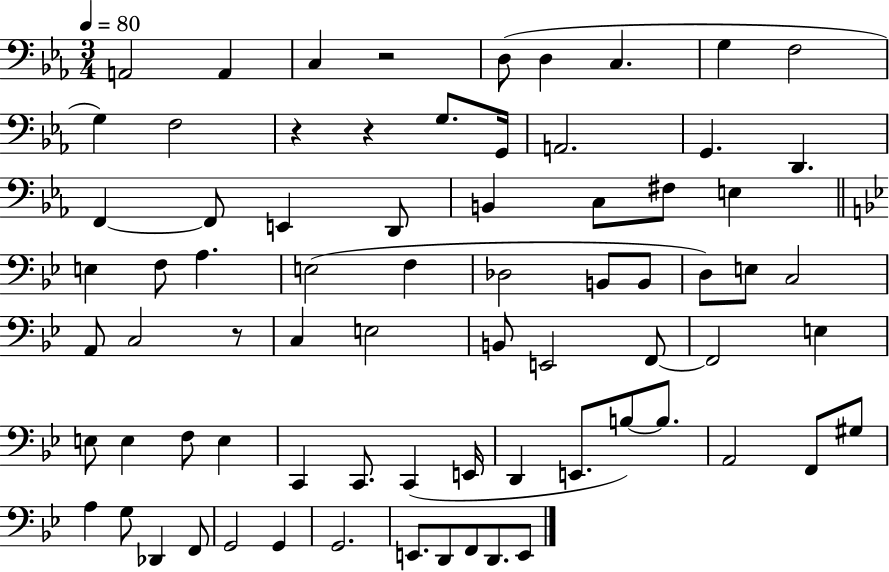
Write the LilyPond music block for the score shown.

{
  \clef bass
  \numericTimeSignature
  \time 3/4
  \key ees \major
  \tempo 4 = 80
  a,2 a,4 | c4 r2 | d8( d4 c4. | g4 f2 | \break g4) f2 | r4 r4 g8. g,16 | a,2. | g,4. d,4. | \break f,4~ f,8 e,4 d,8 | b,4 c8 fis8 e4 | \bar "||" \break \key bes \major e4 f8 a4. | e2( f4 | des2 b,8 b,8 | d8) e8 c2 | \break a,8 c2 r8 | c4 e2 | b,8 e,2 f,8~ | f,2 e4 | \break e8 e4 f8 e4 | c,4 c,8. c,4( e,16 | d,4 e,8. b8~) b8. | a,2 f,8 gis8 | \break a4 g8 des,4 f,8 | g,2 g,4 | g,2. | e,8. d,8 f,8 d,8. e,8 | \break \bar "|."
}